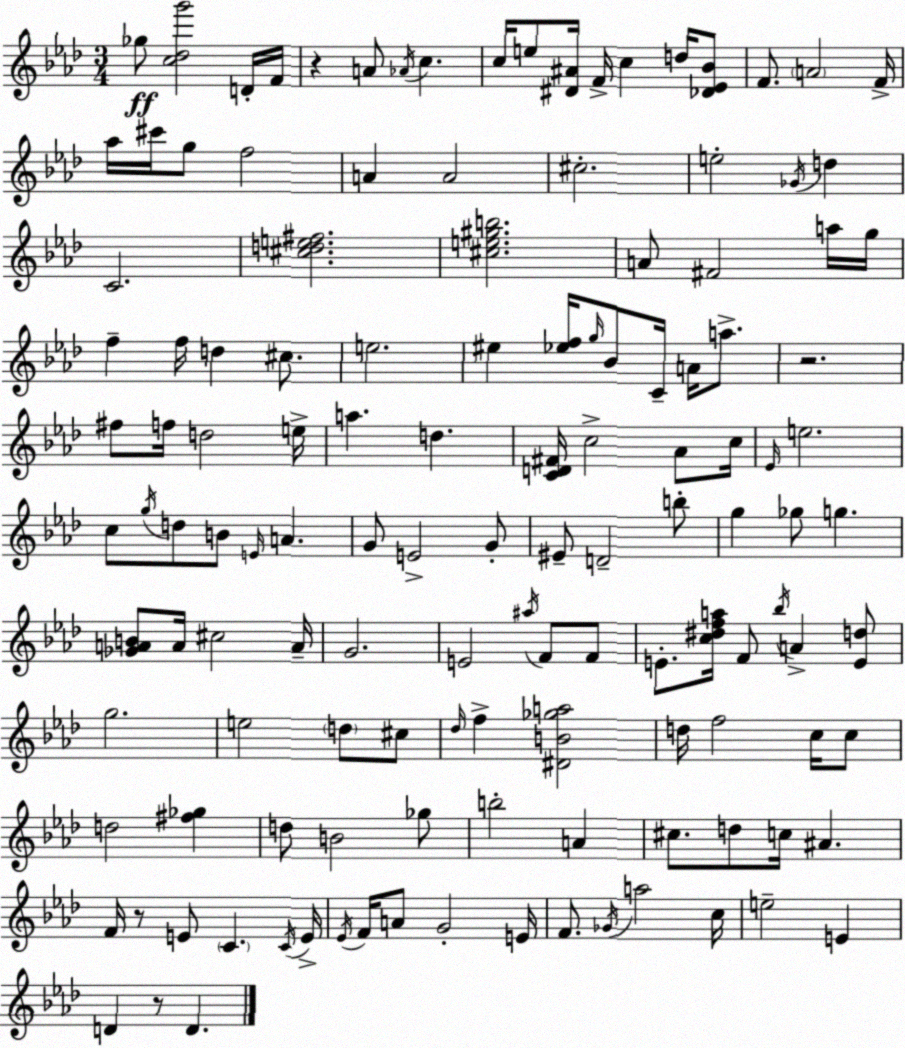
X:1
T:
M:3/4
L:1/8
K:Ab
!ff!_g [cd=g']4 .=D/2 F/2 | z2 =A {/_A/2} c3 | c/2 =e [^D^A]/2 !accent!F/2 c2 =d/2 [_D_EB] | F3/2 =A4 !accent!F/2 |
a/2 ^c'/2 g f4 | =A2 =A4 | .^c6 | .=e4 {/_G/2} =d2 |
C6 | [^c=d=e^f]6 | [^c=e^g=b]6 | =A ^F4 =a/2 g/2 |
!tenuto!f2 f/2 =d2 ^c3/2 | =e6 | ^e2 [_ef]/2 {g/2} B !tenuto!C/2 =A/2 !accent!=a3/2 | z6 |
^f =f/2 =d4 !accent!=e/2 | =a3 =d3 | [C=D^F]/2 !accent!c4 A c/2 | {E/2} =e6 |
c {/g/2} =d =B {=E/2} =A3 | G !accent!=E4 .G | !tenuto!^E !tenuto!=D4 .=b | g2 _g =g3 |
[_G=A=B] =A/2 ^c4 !tenuto!=A/2 | G6 | =E4 {/^a/2} F F | .=E3/2 [c^df=a]/2 F {/b/2} !accent!=A2 [=E=d] |
g6 | =e4 =d ^c | {d/2} !accent!f2 [^D=B_g=a]4 | =d/2 f4 c/2 c |
=d4 [^f_g]2 | =d =B4 _g | .=b4 =A2 | ^c3/2 =d =c/2 ^A3 |
F/2 z =E C3 {/C/2} !accent!=E/2 | {/E/2} F/2 =A .G4 =E/2 | F3/2 {/_G/2} =a4 c/2 | !tenuto!=e4 =E2 |
=D2 z =D3 |]